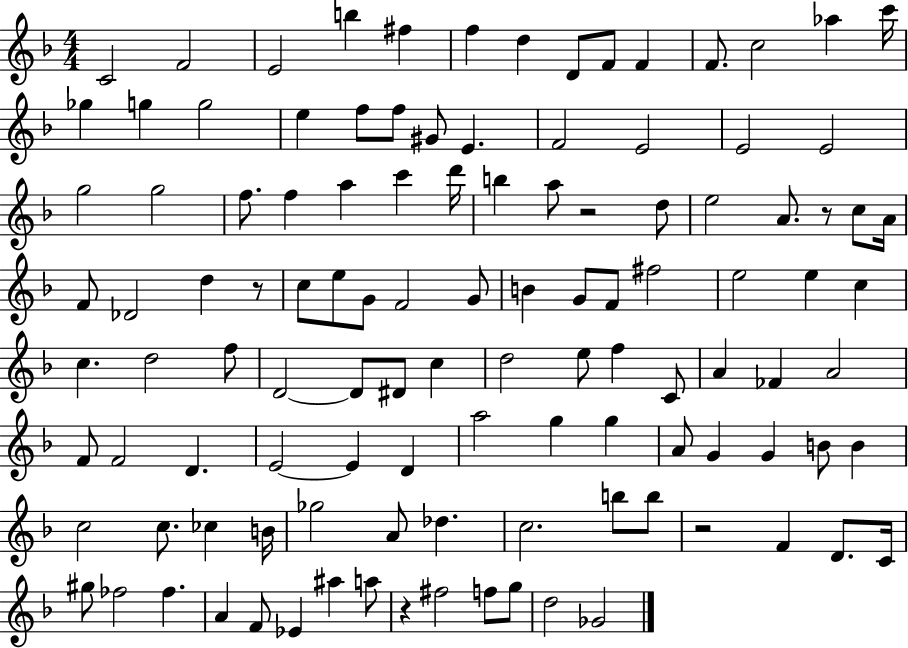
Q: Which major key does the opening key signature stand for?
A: F major